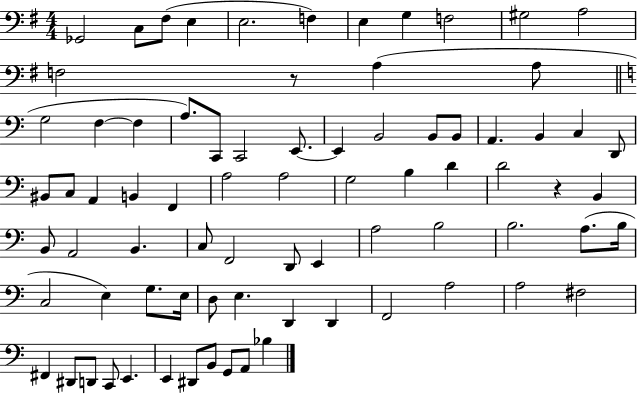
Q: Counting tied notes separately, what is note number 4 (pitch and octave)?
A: E3